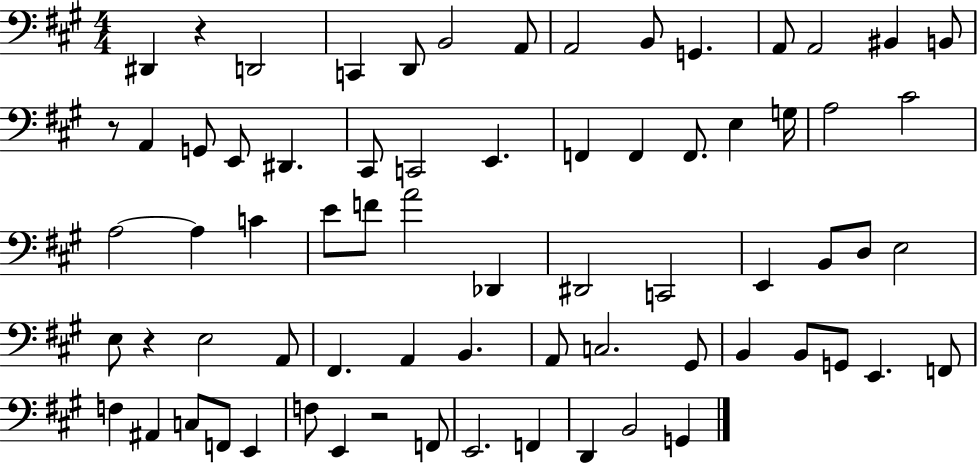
{
  \clef bass
  \numericTimeSignature
  \time 4/4
  \key a \major
  dis,4 r4 d,2 | c,4 d,8 b,2 a,8 | a,2 b,8 g,4. | a,8 a,2 bis,4 b,8 | \break r8 a,4 g,8 e,8 dis,4. | cis,8 c,2 e,4. | f,4 f,4 f,8. e4 g16 | a2 cis'2 | \break a2~ a4 c'4 | e'8 f'8 a'2 des,4 | dis,2 c,2 | e,4 b,8 d8 e2 | \break e8 r4 e2 a,8 | fis,4. a,4 b,4. | a,8 c2. gis,8 | b,4 b,8 g,8 e,4. f,8 | \break f4 ais,4 c8 f,8 e,4 | f8 e,4 r2 f,8 | e,2. f,4 | d,4 b,2 g,4 | \break \bar "|."
}